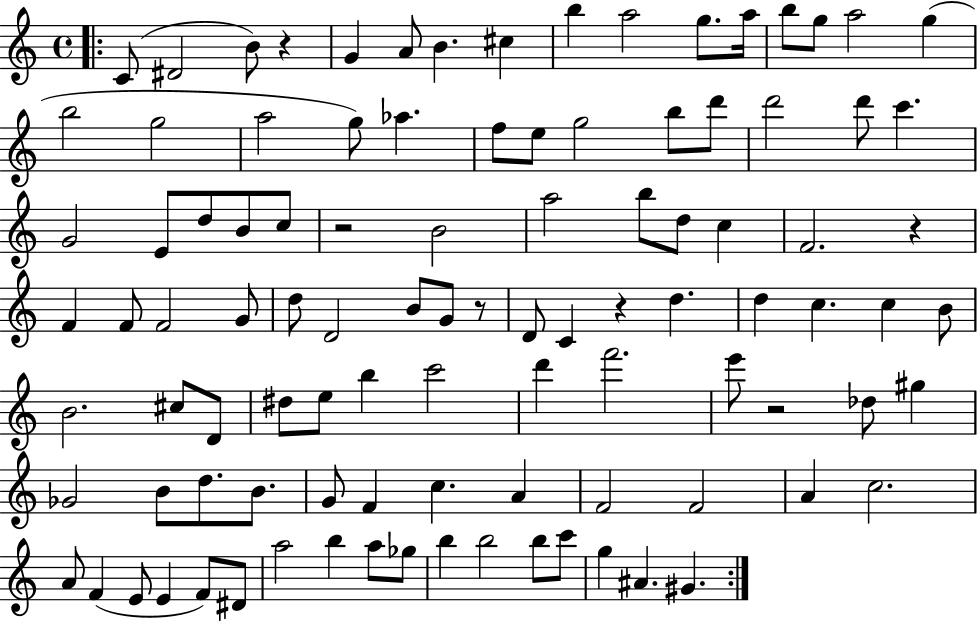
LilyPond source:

{
  \clef treble
  \time 4/4
  \defaultTimeSignature
  \key c \major
  \repeat volta 2 { \bar ".|:" c'8( dis'2 b'8) r4 | g'4 a'8 b'4. cis''4 | b''4 a''2 g''8. a''16 | b''8 g''8 a''2 g''4( | \break b''2 g''2 | a''2 g''8) aes''4. | f''8 e''8 g''2 b''8 d'''8 | d'''2 d'''8 c'''4. | \break g'2 e'8 d''8 b'8 c''8 | r2 b'2 | a''2 b''8 d''8 c''4 | f'2. r4 | \break f'4 f'8 f'2 g'8 | d''8 d'2 b'8 g'8 r8 | d'8 c'4 r4 d''4. | d''4 c''4. c''4 b'8 | \break b'2. cis''8 d'8 | dis''8 e''8 b''4 c'''2 | d'''4 f'''2. | e'''8 r2 des''8 gis''4 | \break ges'2 b'8 d''8. b'8. | g'8 f'4 c''4. a'4 | f'2 f'2 | a'4 c''2. | \break a'8 f'4( e'8 e'4 f'8) dis'8 | a''2 b''4 a''8 ges''8 | b''4 b''2 b''8 c'''8 | g''4 ais'4. gis'4. | \break }
}